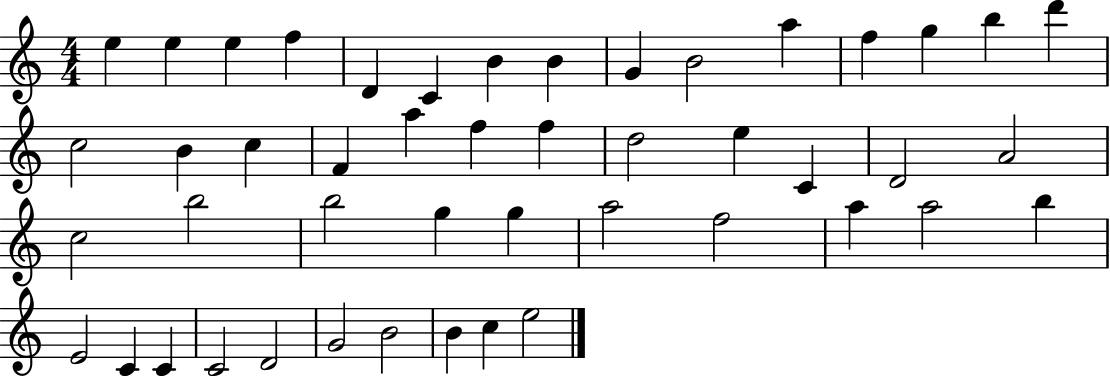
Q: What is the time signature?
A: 4/4